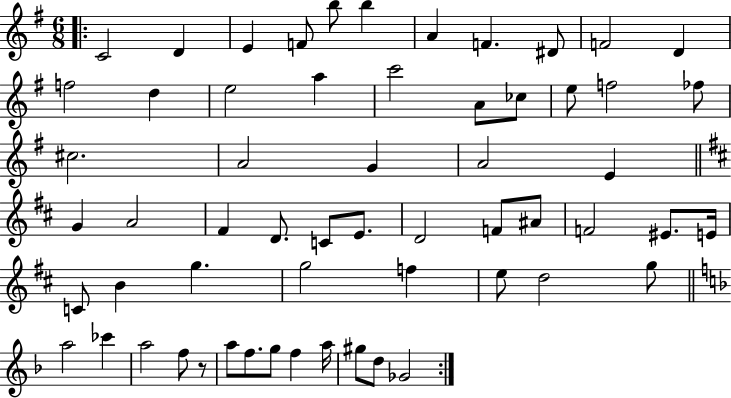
{
  \clef treble
  \numericTimeSignature
  \time 6/8
  \key g \major
  \repeat volta 2 { \bar ".|:" c'2 d'4 | e'4 f'8 b''8 b''4 | a'4 f'4. dis'8 | f'2 d'4 | \break f''2 d''4 | e''2 a''4 | c'''2 a'8 ces''8 | e''8 f''2 fes''8 | \break cis''2. | a'2 g'4 | a'2 e'4 | \bar "||" \break \key d \major g'4 a'2 | fis'4 d'8. c'8 e'8. | d'2 f'8 ais'8 | f'2 eis'8. e'16 | \break c'8 b'4 g''4. | g''2 f''4 | e''8 d''2 g''8 | \bar "||" \break \key d \minor a''2 ces'''4 | a''2 f''8 r8 | a''8 f''8. g''8 f''4 a''16 | gis''8 d''8 ges'2 | \break }
}